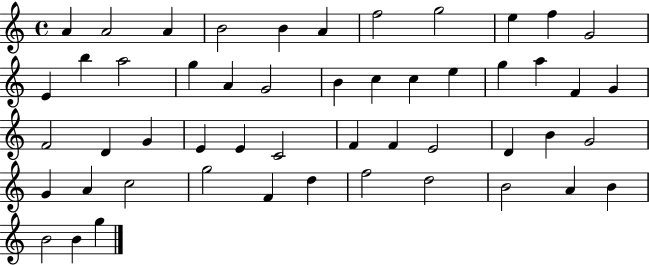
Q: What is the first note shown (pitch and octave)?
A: A4